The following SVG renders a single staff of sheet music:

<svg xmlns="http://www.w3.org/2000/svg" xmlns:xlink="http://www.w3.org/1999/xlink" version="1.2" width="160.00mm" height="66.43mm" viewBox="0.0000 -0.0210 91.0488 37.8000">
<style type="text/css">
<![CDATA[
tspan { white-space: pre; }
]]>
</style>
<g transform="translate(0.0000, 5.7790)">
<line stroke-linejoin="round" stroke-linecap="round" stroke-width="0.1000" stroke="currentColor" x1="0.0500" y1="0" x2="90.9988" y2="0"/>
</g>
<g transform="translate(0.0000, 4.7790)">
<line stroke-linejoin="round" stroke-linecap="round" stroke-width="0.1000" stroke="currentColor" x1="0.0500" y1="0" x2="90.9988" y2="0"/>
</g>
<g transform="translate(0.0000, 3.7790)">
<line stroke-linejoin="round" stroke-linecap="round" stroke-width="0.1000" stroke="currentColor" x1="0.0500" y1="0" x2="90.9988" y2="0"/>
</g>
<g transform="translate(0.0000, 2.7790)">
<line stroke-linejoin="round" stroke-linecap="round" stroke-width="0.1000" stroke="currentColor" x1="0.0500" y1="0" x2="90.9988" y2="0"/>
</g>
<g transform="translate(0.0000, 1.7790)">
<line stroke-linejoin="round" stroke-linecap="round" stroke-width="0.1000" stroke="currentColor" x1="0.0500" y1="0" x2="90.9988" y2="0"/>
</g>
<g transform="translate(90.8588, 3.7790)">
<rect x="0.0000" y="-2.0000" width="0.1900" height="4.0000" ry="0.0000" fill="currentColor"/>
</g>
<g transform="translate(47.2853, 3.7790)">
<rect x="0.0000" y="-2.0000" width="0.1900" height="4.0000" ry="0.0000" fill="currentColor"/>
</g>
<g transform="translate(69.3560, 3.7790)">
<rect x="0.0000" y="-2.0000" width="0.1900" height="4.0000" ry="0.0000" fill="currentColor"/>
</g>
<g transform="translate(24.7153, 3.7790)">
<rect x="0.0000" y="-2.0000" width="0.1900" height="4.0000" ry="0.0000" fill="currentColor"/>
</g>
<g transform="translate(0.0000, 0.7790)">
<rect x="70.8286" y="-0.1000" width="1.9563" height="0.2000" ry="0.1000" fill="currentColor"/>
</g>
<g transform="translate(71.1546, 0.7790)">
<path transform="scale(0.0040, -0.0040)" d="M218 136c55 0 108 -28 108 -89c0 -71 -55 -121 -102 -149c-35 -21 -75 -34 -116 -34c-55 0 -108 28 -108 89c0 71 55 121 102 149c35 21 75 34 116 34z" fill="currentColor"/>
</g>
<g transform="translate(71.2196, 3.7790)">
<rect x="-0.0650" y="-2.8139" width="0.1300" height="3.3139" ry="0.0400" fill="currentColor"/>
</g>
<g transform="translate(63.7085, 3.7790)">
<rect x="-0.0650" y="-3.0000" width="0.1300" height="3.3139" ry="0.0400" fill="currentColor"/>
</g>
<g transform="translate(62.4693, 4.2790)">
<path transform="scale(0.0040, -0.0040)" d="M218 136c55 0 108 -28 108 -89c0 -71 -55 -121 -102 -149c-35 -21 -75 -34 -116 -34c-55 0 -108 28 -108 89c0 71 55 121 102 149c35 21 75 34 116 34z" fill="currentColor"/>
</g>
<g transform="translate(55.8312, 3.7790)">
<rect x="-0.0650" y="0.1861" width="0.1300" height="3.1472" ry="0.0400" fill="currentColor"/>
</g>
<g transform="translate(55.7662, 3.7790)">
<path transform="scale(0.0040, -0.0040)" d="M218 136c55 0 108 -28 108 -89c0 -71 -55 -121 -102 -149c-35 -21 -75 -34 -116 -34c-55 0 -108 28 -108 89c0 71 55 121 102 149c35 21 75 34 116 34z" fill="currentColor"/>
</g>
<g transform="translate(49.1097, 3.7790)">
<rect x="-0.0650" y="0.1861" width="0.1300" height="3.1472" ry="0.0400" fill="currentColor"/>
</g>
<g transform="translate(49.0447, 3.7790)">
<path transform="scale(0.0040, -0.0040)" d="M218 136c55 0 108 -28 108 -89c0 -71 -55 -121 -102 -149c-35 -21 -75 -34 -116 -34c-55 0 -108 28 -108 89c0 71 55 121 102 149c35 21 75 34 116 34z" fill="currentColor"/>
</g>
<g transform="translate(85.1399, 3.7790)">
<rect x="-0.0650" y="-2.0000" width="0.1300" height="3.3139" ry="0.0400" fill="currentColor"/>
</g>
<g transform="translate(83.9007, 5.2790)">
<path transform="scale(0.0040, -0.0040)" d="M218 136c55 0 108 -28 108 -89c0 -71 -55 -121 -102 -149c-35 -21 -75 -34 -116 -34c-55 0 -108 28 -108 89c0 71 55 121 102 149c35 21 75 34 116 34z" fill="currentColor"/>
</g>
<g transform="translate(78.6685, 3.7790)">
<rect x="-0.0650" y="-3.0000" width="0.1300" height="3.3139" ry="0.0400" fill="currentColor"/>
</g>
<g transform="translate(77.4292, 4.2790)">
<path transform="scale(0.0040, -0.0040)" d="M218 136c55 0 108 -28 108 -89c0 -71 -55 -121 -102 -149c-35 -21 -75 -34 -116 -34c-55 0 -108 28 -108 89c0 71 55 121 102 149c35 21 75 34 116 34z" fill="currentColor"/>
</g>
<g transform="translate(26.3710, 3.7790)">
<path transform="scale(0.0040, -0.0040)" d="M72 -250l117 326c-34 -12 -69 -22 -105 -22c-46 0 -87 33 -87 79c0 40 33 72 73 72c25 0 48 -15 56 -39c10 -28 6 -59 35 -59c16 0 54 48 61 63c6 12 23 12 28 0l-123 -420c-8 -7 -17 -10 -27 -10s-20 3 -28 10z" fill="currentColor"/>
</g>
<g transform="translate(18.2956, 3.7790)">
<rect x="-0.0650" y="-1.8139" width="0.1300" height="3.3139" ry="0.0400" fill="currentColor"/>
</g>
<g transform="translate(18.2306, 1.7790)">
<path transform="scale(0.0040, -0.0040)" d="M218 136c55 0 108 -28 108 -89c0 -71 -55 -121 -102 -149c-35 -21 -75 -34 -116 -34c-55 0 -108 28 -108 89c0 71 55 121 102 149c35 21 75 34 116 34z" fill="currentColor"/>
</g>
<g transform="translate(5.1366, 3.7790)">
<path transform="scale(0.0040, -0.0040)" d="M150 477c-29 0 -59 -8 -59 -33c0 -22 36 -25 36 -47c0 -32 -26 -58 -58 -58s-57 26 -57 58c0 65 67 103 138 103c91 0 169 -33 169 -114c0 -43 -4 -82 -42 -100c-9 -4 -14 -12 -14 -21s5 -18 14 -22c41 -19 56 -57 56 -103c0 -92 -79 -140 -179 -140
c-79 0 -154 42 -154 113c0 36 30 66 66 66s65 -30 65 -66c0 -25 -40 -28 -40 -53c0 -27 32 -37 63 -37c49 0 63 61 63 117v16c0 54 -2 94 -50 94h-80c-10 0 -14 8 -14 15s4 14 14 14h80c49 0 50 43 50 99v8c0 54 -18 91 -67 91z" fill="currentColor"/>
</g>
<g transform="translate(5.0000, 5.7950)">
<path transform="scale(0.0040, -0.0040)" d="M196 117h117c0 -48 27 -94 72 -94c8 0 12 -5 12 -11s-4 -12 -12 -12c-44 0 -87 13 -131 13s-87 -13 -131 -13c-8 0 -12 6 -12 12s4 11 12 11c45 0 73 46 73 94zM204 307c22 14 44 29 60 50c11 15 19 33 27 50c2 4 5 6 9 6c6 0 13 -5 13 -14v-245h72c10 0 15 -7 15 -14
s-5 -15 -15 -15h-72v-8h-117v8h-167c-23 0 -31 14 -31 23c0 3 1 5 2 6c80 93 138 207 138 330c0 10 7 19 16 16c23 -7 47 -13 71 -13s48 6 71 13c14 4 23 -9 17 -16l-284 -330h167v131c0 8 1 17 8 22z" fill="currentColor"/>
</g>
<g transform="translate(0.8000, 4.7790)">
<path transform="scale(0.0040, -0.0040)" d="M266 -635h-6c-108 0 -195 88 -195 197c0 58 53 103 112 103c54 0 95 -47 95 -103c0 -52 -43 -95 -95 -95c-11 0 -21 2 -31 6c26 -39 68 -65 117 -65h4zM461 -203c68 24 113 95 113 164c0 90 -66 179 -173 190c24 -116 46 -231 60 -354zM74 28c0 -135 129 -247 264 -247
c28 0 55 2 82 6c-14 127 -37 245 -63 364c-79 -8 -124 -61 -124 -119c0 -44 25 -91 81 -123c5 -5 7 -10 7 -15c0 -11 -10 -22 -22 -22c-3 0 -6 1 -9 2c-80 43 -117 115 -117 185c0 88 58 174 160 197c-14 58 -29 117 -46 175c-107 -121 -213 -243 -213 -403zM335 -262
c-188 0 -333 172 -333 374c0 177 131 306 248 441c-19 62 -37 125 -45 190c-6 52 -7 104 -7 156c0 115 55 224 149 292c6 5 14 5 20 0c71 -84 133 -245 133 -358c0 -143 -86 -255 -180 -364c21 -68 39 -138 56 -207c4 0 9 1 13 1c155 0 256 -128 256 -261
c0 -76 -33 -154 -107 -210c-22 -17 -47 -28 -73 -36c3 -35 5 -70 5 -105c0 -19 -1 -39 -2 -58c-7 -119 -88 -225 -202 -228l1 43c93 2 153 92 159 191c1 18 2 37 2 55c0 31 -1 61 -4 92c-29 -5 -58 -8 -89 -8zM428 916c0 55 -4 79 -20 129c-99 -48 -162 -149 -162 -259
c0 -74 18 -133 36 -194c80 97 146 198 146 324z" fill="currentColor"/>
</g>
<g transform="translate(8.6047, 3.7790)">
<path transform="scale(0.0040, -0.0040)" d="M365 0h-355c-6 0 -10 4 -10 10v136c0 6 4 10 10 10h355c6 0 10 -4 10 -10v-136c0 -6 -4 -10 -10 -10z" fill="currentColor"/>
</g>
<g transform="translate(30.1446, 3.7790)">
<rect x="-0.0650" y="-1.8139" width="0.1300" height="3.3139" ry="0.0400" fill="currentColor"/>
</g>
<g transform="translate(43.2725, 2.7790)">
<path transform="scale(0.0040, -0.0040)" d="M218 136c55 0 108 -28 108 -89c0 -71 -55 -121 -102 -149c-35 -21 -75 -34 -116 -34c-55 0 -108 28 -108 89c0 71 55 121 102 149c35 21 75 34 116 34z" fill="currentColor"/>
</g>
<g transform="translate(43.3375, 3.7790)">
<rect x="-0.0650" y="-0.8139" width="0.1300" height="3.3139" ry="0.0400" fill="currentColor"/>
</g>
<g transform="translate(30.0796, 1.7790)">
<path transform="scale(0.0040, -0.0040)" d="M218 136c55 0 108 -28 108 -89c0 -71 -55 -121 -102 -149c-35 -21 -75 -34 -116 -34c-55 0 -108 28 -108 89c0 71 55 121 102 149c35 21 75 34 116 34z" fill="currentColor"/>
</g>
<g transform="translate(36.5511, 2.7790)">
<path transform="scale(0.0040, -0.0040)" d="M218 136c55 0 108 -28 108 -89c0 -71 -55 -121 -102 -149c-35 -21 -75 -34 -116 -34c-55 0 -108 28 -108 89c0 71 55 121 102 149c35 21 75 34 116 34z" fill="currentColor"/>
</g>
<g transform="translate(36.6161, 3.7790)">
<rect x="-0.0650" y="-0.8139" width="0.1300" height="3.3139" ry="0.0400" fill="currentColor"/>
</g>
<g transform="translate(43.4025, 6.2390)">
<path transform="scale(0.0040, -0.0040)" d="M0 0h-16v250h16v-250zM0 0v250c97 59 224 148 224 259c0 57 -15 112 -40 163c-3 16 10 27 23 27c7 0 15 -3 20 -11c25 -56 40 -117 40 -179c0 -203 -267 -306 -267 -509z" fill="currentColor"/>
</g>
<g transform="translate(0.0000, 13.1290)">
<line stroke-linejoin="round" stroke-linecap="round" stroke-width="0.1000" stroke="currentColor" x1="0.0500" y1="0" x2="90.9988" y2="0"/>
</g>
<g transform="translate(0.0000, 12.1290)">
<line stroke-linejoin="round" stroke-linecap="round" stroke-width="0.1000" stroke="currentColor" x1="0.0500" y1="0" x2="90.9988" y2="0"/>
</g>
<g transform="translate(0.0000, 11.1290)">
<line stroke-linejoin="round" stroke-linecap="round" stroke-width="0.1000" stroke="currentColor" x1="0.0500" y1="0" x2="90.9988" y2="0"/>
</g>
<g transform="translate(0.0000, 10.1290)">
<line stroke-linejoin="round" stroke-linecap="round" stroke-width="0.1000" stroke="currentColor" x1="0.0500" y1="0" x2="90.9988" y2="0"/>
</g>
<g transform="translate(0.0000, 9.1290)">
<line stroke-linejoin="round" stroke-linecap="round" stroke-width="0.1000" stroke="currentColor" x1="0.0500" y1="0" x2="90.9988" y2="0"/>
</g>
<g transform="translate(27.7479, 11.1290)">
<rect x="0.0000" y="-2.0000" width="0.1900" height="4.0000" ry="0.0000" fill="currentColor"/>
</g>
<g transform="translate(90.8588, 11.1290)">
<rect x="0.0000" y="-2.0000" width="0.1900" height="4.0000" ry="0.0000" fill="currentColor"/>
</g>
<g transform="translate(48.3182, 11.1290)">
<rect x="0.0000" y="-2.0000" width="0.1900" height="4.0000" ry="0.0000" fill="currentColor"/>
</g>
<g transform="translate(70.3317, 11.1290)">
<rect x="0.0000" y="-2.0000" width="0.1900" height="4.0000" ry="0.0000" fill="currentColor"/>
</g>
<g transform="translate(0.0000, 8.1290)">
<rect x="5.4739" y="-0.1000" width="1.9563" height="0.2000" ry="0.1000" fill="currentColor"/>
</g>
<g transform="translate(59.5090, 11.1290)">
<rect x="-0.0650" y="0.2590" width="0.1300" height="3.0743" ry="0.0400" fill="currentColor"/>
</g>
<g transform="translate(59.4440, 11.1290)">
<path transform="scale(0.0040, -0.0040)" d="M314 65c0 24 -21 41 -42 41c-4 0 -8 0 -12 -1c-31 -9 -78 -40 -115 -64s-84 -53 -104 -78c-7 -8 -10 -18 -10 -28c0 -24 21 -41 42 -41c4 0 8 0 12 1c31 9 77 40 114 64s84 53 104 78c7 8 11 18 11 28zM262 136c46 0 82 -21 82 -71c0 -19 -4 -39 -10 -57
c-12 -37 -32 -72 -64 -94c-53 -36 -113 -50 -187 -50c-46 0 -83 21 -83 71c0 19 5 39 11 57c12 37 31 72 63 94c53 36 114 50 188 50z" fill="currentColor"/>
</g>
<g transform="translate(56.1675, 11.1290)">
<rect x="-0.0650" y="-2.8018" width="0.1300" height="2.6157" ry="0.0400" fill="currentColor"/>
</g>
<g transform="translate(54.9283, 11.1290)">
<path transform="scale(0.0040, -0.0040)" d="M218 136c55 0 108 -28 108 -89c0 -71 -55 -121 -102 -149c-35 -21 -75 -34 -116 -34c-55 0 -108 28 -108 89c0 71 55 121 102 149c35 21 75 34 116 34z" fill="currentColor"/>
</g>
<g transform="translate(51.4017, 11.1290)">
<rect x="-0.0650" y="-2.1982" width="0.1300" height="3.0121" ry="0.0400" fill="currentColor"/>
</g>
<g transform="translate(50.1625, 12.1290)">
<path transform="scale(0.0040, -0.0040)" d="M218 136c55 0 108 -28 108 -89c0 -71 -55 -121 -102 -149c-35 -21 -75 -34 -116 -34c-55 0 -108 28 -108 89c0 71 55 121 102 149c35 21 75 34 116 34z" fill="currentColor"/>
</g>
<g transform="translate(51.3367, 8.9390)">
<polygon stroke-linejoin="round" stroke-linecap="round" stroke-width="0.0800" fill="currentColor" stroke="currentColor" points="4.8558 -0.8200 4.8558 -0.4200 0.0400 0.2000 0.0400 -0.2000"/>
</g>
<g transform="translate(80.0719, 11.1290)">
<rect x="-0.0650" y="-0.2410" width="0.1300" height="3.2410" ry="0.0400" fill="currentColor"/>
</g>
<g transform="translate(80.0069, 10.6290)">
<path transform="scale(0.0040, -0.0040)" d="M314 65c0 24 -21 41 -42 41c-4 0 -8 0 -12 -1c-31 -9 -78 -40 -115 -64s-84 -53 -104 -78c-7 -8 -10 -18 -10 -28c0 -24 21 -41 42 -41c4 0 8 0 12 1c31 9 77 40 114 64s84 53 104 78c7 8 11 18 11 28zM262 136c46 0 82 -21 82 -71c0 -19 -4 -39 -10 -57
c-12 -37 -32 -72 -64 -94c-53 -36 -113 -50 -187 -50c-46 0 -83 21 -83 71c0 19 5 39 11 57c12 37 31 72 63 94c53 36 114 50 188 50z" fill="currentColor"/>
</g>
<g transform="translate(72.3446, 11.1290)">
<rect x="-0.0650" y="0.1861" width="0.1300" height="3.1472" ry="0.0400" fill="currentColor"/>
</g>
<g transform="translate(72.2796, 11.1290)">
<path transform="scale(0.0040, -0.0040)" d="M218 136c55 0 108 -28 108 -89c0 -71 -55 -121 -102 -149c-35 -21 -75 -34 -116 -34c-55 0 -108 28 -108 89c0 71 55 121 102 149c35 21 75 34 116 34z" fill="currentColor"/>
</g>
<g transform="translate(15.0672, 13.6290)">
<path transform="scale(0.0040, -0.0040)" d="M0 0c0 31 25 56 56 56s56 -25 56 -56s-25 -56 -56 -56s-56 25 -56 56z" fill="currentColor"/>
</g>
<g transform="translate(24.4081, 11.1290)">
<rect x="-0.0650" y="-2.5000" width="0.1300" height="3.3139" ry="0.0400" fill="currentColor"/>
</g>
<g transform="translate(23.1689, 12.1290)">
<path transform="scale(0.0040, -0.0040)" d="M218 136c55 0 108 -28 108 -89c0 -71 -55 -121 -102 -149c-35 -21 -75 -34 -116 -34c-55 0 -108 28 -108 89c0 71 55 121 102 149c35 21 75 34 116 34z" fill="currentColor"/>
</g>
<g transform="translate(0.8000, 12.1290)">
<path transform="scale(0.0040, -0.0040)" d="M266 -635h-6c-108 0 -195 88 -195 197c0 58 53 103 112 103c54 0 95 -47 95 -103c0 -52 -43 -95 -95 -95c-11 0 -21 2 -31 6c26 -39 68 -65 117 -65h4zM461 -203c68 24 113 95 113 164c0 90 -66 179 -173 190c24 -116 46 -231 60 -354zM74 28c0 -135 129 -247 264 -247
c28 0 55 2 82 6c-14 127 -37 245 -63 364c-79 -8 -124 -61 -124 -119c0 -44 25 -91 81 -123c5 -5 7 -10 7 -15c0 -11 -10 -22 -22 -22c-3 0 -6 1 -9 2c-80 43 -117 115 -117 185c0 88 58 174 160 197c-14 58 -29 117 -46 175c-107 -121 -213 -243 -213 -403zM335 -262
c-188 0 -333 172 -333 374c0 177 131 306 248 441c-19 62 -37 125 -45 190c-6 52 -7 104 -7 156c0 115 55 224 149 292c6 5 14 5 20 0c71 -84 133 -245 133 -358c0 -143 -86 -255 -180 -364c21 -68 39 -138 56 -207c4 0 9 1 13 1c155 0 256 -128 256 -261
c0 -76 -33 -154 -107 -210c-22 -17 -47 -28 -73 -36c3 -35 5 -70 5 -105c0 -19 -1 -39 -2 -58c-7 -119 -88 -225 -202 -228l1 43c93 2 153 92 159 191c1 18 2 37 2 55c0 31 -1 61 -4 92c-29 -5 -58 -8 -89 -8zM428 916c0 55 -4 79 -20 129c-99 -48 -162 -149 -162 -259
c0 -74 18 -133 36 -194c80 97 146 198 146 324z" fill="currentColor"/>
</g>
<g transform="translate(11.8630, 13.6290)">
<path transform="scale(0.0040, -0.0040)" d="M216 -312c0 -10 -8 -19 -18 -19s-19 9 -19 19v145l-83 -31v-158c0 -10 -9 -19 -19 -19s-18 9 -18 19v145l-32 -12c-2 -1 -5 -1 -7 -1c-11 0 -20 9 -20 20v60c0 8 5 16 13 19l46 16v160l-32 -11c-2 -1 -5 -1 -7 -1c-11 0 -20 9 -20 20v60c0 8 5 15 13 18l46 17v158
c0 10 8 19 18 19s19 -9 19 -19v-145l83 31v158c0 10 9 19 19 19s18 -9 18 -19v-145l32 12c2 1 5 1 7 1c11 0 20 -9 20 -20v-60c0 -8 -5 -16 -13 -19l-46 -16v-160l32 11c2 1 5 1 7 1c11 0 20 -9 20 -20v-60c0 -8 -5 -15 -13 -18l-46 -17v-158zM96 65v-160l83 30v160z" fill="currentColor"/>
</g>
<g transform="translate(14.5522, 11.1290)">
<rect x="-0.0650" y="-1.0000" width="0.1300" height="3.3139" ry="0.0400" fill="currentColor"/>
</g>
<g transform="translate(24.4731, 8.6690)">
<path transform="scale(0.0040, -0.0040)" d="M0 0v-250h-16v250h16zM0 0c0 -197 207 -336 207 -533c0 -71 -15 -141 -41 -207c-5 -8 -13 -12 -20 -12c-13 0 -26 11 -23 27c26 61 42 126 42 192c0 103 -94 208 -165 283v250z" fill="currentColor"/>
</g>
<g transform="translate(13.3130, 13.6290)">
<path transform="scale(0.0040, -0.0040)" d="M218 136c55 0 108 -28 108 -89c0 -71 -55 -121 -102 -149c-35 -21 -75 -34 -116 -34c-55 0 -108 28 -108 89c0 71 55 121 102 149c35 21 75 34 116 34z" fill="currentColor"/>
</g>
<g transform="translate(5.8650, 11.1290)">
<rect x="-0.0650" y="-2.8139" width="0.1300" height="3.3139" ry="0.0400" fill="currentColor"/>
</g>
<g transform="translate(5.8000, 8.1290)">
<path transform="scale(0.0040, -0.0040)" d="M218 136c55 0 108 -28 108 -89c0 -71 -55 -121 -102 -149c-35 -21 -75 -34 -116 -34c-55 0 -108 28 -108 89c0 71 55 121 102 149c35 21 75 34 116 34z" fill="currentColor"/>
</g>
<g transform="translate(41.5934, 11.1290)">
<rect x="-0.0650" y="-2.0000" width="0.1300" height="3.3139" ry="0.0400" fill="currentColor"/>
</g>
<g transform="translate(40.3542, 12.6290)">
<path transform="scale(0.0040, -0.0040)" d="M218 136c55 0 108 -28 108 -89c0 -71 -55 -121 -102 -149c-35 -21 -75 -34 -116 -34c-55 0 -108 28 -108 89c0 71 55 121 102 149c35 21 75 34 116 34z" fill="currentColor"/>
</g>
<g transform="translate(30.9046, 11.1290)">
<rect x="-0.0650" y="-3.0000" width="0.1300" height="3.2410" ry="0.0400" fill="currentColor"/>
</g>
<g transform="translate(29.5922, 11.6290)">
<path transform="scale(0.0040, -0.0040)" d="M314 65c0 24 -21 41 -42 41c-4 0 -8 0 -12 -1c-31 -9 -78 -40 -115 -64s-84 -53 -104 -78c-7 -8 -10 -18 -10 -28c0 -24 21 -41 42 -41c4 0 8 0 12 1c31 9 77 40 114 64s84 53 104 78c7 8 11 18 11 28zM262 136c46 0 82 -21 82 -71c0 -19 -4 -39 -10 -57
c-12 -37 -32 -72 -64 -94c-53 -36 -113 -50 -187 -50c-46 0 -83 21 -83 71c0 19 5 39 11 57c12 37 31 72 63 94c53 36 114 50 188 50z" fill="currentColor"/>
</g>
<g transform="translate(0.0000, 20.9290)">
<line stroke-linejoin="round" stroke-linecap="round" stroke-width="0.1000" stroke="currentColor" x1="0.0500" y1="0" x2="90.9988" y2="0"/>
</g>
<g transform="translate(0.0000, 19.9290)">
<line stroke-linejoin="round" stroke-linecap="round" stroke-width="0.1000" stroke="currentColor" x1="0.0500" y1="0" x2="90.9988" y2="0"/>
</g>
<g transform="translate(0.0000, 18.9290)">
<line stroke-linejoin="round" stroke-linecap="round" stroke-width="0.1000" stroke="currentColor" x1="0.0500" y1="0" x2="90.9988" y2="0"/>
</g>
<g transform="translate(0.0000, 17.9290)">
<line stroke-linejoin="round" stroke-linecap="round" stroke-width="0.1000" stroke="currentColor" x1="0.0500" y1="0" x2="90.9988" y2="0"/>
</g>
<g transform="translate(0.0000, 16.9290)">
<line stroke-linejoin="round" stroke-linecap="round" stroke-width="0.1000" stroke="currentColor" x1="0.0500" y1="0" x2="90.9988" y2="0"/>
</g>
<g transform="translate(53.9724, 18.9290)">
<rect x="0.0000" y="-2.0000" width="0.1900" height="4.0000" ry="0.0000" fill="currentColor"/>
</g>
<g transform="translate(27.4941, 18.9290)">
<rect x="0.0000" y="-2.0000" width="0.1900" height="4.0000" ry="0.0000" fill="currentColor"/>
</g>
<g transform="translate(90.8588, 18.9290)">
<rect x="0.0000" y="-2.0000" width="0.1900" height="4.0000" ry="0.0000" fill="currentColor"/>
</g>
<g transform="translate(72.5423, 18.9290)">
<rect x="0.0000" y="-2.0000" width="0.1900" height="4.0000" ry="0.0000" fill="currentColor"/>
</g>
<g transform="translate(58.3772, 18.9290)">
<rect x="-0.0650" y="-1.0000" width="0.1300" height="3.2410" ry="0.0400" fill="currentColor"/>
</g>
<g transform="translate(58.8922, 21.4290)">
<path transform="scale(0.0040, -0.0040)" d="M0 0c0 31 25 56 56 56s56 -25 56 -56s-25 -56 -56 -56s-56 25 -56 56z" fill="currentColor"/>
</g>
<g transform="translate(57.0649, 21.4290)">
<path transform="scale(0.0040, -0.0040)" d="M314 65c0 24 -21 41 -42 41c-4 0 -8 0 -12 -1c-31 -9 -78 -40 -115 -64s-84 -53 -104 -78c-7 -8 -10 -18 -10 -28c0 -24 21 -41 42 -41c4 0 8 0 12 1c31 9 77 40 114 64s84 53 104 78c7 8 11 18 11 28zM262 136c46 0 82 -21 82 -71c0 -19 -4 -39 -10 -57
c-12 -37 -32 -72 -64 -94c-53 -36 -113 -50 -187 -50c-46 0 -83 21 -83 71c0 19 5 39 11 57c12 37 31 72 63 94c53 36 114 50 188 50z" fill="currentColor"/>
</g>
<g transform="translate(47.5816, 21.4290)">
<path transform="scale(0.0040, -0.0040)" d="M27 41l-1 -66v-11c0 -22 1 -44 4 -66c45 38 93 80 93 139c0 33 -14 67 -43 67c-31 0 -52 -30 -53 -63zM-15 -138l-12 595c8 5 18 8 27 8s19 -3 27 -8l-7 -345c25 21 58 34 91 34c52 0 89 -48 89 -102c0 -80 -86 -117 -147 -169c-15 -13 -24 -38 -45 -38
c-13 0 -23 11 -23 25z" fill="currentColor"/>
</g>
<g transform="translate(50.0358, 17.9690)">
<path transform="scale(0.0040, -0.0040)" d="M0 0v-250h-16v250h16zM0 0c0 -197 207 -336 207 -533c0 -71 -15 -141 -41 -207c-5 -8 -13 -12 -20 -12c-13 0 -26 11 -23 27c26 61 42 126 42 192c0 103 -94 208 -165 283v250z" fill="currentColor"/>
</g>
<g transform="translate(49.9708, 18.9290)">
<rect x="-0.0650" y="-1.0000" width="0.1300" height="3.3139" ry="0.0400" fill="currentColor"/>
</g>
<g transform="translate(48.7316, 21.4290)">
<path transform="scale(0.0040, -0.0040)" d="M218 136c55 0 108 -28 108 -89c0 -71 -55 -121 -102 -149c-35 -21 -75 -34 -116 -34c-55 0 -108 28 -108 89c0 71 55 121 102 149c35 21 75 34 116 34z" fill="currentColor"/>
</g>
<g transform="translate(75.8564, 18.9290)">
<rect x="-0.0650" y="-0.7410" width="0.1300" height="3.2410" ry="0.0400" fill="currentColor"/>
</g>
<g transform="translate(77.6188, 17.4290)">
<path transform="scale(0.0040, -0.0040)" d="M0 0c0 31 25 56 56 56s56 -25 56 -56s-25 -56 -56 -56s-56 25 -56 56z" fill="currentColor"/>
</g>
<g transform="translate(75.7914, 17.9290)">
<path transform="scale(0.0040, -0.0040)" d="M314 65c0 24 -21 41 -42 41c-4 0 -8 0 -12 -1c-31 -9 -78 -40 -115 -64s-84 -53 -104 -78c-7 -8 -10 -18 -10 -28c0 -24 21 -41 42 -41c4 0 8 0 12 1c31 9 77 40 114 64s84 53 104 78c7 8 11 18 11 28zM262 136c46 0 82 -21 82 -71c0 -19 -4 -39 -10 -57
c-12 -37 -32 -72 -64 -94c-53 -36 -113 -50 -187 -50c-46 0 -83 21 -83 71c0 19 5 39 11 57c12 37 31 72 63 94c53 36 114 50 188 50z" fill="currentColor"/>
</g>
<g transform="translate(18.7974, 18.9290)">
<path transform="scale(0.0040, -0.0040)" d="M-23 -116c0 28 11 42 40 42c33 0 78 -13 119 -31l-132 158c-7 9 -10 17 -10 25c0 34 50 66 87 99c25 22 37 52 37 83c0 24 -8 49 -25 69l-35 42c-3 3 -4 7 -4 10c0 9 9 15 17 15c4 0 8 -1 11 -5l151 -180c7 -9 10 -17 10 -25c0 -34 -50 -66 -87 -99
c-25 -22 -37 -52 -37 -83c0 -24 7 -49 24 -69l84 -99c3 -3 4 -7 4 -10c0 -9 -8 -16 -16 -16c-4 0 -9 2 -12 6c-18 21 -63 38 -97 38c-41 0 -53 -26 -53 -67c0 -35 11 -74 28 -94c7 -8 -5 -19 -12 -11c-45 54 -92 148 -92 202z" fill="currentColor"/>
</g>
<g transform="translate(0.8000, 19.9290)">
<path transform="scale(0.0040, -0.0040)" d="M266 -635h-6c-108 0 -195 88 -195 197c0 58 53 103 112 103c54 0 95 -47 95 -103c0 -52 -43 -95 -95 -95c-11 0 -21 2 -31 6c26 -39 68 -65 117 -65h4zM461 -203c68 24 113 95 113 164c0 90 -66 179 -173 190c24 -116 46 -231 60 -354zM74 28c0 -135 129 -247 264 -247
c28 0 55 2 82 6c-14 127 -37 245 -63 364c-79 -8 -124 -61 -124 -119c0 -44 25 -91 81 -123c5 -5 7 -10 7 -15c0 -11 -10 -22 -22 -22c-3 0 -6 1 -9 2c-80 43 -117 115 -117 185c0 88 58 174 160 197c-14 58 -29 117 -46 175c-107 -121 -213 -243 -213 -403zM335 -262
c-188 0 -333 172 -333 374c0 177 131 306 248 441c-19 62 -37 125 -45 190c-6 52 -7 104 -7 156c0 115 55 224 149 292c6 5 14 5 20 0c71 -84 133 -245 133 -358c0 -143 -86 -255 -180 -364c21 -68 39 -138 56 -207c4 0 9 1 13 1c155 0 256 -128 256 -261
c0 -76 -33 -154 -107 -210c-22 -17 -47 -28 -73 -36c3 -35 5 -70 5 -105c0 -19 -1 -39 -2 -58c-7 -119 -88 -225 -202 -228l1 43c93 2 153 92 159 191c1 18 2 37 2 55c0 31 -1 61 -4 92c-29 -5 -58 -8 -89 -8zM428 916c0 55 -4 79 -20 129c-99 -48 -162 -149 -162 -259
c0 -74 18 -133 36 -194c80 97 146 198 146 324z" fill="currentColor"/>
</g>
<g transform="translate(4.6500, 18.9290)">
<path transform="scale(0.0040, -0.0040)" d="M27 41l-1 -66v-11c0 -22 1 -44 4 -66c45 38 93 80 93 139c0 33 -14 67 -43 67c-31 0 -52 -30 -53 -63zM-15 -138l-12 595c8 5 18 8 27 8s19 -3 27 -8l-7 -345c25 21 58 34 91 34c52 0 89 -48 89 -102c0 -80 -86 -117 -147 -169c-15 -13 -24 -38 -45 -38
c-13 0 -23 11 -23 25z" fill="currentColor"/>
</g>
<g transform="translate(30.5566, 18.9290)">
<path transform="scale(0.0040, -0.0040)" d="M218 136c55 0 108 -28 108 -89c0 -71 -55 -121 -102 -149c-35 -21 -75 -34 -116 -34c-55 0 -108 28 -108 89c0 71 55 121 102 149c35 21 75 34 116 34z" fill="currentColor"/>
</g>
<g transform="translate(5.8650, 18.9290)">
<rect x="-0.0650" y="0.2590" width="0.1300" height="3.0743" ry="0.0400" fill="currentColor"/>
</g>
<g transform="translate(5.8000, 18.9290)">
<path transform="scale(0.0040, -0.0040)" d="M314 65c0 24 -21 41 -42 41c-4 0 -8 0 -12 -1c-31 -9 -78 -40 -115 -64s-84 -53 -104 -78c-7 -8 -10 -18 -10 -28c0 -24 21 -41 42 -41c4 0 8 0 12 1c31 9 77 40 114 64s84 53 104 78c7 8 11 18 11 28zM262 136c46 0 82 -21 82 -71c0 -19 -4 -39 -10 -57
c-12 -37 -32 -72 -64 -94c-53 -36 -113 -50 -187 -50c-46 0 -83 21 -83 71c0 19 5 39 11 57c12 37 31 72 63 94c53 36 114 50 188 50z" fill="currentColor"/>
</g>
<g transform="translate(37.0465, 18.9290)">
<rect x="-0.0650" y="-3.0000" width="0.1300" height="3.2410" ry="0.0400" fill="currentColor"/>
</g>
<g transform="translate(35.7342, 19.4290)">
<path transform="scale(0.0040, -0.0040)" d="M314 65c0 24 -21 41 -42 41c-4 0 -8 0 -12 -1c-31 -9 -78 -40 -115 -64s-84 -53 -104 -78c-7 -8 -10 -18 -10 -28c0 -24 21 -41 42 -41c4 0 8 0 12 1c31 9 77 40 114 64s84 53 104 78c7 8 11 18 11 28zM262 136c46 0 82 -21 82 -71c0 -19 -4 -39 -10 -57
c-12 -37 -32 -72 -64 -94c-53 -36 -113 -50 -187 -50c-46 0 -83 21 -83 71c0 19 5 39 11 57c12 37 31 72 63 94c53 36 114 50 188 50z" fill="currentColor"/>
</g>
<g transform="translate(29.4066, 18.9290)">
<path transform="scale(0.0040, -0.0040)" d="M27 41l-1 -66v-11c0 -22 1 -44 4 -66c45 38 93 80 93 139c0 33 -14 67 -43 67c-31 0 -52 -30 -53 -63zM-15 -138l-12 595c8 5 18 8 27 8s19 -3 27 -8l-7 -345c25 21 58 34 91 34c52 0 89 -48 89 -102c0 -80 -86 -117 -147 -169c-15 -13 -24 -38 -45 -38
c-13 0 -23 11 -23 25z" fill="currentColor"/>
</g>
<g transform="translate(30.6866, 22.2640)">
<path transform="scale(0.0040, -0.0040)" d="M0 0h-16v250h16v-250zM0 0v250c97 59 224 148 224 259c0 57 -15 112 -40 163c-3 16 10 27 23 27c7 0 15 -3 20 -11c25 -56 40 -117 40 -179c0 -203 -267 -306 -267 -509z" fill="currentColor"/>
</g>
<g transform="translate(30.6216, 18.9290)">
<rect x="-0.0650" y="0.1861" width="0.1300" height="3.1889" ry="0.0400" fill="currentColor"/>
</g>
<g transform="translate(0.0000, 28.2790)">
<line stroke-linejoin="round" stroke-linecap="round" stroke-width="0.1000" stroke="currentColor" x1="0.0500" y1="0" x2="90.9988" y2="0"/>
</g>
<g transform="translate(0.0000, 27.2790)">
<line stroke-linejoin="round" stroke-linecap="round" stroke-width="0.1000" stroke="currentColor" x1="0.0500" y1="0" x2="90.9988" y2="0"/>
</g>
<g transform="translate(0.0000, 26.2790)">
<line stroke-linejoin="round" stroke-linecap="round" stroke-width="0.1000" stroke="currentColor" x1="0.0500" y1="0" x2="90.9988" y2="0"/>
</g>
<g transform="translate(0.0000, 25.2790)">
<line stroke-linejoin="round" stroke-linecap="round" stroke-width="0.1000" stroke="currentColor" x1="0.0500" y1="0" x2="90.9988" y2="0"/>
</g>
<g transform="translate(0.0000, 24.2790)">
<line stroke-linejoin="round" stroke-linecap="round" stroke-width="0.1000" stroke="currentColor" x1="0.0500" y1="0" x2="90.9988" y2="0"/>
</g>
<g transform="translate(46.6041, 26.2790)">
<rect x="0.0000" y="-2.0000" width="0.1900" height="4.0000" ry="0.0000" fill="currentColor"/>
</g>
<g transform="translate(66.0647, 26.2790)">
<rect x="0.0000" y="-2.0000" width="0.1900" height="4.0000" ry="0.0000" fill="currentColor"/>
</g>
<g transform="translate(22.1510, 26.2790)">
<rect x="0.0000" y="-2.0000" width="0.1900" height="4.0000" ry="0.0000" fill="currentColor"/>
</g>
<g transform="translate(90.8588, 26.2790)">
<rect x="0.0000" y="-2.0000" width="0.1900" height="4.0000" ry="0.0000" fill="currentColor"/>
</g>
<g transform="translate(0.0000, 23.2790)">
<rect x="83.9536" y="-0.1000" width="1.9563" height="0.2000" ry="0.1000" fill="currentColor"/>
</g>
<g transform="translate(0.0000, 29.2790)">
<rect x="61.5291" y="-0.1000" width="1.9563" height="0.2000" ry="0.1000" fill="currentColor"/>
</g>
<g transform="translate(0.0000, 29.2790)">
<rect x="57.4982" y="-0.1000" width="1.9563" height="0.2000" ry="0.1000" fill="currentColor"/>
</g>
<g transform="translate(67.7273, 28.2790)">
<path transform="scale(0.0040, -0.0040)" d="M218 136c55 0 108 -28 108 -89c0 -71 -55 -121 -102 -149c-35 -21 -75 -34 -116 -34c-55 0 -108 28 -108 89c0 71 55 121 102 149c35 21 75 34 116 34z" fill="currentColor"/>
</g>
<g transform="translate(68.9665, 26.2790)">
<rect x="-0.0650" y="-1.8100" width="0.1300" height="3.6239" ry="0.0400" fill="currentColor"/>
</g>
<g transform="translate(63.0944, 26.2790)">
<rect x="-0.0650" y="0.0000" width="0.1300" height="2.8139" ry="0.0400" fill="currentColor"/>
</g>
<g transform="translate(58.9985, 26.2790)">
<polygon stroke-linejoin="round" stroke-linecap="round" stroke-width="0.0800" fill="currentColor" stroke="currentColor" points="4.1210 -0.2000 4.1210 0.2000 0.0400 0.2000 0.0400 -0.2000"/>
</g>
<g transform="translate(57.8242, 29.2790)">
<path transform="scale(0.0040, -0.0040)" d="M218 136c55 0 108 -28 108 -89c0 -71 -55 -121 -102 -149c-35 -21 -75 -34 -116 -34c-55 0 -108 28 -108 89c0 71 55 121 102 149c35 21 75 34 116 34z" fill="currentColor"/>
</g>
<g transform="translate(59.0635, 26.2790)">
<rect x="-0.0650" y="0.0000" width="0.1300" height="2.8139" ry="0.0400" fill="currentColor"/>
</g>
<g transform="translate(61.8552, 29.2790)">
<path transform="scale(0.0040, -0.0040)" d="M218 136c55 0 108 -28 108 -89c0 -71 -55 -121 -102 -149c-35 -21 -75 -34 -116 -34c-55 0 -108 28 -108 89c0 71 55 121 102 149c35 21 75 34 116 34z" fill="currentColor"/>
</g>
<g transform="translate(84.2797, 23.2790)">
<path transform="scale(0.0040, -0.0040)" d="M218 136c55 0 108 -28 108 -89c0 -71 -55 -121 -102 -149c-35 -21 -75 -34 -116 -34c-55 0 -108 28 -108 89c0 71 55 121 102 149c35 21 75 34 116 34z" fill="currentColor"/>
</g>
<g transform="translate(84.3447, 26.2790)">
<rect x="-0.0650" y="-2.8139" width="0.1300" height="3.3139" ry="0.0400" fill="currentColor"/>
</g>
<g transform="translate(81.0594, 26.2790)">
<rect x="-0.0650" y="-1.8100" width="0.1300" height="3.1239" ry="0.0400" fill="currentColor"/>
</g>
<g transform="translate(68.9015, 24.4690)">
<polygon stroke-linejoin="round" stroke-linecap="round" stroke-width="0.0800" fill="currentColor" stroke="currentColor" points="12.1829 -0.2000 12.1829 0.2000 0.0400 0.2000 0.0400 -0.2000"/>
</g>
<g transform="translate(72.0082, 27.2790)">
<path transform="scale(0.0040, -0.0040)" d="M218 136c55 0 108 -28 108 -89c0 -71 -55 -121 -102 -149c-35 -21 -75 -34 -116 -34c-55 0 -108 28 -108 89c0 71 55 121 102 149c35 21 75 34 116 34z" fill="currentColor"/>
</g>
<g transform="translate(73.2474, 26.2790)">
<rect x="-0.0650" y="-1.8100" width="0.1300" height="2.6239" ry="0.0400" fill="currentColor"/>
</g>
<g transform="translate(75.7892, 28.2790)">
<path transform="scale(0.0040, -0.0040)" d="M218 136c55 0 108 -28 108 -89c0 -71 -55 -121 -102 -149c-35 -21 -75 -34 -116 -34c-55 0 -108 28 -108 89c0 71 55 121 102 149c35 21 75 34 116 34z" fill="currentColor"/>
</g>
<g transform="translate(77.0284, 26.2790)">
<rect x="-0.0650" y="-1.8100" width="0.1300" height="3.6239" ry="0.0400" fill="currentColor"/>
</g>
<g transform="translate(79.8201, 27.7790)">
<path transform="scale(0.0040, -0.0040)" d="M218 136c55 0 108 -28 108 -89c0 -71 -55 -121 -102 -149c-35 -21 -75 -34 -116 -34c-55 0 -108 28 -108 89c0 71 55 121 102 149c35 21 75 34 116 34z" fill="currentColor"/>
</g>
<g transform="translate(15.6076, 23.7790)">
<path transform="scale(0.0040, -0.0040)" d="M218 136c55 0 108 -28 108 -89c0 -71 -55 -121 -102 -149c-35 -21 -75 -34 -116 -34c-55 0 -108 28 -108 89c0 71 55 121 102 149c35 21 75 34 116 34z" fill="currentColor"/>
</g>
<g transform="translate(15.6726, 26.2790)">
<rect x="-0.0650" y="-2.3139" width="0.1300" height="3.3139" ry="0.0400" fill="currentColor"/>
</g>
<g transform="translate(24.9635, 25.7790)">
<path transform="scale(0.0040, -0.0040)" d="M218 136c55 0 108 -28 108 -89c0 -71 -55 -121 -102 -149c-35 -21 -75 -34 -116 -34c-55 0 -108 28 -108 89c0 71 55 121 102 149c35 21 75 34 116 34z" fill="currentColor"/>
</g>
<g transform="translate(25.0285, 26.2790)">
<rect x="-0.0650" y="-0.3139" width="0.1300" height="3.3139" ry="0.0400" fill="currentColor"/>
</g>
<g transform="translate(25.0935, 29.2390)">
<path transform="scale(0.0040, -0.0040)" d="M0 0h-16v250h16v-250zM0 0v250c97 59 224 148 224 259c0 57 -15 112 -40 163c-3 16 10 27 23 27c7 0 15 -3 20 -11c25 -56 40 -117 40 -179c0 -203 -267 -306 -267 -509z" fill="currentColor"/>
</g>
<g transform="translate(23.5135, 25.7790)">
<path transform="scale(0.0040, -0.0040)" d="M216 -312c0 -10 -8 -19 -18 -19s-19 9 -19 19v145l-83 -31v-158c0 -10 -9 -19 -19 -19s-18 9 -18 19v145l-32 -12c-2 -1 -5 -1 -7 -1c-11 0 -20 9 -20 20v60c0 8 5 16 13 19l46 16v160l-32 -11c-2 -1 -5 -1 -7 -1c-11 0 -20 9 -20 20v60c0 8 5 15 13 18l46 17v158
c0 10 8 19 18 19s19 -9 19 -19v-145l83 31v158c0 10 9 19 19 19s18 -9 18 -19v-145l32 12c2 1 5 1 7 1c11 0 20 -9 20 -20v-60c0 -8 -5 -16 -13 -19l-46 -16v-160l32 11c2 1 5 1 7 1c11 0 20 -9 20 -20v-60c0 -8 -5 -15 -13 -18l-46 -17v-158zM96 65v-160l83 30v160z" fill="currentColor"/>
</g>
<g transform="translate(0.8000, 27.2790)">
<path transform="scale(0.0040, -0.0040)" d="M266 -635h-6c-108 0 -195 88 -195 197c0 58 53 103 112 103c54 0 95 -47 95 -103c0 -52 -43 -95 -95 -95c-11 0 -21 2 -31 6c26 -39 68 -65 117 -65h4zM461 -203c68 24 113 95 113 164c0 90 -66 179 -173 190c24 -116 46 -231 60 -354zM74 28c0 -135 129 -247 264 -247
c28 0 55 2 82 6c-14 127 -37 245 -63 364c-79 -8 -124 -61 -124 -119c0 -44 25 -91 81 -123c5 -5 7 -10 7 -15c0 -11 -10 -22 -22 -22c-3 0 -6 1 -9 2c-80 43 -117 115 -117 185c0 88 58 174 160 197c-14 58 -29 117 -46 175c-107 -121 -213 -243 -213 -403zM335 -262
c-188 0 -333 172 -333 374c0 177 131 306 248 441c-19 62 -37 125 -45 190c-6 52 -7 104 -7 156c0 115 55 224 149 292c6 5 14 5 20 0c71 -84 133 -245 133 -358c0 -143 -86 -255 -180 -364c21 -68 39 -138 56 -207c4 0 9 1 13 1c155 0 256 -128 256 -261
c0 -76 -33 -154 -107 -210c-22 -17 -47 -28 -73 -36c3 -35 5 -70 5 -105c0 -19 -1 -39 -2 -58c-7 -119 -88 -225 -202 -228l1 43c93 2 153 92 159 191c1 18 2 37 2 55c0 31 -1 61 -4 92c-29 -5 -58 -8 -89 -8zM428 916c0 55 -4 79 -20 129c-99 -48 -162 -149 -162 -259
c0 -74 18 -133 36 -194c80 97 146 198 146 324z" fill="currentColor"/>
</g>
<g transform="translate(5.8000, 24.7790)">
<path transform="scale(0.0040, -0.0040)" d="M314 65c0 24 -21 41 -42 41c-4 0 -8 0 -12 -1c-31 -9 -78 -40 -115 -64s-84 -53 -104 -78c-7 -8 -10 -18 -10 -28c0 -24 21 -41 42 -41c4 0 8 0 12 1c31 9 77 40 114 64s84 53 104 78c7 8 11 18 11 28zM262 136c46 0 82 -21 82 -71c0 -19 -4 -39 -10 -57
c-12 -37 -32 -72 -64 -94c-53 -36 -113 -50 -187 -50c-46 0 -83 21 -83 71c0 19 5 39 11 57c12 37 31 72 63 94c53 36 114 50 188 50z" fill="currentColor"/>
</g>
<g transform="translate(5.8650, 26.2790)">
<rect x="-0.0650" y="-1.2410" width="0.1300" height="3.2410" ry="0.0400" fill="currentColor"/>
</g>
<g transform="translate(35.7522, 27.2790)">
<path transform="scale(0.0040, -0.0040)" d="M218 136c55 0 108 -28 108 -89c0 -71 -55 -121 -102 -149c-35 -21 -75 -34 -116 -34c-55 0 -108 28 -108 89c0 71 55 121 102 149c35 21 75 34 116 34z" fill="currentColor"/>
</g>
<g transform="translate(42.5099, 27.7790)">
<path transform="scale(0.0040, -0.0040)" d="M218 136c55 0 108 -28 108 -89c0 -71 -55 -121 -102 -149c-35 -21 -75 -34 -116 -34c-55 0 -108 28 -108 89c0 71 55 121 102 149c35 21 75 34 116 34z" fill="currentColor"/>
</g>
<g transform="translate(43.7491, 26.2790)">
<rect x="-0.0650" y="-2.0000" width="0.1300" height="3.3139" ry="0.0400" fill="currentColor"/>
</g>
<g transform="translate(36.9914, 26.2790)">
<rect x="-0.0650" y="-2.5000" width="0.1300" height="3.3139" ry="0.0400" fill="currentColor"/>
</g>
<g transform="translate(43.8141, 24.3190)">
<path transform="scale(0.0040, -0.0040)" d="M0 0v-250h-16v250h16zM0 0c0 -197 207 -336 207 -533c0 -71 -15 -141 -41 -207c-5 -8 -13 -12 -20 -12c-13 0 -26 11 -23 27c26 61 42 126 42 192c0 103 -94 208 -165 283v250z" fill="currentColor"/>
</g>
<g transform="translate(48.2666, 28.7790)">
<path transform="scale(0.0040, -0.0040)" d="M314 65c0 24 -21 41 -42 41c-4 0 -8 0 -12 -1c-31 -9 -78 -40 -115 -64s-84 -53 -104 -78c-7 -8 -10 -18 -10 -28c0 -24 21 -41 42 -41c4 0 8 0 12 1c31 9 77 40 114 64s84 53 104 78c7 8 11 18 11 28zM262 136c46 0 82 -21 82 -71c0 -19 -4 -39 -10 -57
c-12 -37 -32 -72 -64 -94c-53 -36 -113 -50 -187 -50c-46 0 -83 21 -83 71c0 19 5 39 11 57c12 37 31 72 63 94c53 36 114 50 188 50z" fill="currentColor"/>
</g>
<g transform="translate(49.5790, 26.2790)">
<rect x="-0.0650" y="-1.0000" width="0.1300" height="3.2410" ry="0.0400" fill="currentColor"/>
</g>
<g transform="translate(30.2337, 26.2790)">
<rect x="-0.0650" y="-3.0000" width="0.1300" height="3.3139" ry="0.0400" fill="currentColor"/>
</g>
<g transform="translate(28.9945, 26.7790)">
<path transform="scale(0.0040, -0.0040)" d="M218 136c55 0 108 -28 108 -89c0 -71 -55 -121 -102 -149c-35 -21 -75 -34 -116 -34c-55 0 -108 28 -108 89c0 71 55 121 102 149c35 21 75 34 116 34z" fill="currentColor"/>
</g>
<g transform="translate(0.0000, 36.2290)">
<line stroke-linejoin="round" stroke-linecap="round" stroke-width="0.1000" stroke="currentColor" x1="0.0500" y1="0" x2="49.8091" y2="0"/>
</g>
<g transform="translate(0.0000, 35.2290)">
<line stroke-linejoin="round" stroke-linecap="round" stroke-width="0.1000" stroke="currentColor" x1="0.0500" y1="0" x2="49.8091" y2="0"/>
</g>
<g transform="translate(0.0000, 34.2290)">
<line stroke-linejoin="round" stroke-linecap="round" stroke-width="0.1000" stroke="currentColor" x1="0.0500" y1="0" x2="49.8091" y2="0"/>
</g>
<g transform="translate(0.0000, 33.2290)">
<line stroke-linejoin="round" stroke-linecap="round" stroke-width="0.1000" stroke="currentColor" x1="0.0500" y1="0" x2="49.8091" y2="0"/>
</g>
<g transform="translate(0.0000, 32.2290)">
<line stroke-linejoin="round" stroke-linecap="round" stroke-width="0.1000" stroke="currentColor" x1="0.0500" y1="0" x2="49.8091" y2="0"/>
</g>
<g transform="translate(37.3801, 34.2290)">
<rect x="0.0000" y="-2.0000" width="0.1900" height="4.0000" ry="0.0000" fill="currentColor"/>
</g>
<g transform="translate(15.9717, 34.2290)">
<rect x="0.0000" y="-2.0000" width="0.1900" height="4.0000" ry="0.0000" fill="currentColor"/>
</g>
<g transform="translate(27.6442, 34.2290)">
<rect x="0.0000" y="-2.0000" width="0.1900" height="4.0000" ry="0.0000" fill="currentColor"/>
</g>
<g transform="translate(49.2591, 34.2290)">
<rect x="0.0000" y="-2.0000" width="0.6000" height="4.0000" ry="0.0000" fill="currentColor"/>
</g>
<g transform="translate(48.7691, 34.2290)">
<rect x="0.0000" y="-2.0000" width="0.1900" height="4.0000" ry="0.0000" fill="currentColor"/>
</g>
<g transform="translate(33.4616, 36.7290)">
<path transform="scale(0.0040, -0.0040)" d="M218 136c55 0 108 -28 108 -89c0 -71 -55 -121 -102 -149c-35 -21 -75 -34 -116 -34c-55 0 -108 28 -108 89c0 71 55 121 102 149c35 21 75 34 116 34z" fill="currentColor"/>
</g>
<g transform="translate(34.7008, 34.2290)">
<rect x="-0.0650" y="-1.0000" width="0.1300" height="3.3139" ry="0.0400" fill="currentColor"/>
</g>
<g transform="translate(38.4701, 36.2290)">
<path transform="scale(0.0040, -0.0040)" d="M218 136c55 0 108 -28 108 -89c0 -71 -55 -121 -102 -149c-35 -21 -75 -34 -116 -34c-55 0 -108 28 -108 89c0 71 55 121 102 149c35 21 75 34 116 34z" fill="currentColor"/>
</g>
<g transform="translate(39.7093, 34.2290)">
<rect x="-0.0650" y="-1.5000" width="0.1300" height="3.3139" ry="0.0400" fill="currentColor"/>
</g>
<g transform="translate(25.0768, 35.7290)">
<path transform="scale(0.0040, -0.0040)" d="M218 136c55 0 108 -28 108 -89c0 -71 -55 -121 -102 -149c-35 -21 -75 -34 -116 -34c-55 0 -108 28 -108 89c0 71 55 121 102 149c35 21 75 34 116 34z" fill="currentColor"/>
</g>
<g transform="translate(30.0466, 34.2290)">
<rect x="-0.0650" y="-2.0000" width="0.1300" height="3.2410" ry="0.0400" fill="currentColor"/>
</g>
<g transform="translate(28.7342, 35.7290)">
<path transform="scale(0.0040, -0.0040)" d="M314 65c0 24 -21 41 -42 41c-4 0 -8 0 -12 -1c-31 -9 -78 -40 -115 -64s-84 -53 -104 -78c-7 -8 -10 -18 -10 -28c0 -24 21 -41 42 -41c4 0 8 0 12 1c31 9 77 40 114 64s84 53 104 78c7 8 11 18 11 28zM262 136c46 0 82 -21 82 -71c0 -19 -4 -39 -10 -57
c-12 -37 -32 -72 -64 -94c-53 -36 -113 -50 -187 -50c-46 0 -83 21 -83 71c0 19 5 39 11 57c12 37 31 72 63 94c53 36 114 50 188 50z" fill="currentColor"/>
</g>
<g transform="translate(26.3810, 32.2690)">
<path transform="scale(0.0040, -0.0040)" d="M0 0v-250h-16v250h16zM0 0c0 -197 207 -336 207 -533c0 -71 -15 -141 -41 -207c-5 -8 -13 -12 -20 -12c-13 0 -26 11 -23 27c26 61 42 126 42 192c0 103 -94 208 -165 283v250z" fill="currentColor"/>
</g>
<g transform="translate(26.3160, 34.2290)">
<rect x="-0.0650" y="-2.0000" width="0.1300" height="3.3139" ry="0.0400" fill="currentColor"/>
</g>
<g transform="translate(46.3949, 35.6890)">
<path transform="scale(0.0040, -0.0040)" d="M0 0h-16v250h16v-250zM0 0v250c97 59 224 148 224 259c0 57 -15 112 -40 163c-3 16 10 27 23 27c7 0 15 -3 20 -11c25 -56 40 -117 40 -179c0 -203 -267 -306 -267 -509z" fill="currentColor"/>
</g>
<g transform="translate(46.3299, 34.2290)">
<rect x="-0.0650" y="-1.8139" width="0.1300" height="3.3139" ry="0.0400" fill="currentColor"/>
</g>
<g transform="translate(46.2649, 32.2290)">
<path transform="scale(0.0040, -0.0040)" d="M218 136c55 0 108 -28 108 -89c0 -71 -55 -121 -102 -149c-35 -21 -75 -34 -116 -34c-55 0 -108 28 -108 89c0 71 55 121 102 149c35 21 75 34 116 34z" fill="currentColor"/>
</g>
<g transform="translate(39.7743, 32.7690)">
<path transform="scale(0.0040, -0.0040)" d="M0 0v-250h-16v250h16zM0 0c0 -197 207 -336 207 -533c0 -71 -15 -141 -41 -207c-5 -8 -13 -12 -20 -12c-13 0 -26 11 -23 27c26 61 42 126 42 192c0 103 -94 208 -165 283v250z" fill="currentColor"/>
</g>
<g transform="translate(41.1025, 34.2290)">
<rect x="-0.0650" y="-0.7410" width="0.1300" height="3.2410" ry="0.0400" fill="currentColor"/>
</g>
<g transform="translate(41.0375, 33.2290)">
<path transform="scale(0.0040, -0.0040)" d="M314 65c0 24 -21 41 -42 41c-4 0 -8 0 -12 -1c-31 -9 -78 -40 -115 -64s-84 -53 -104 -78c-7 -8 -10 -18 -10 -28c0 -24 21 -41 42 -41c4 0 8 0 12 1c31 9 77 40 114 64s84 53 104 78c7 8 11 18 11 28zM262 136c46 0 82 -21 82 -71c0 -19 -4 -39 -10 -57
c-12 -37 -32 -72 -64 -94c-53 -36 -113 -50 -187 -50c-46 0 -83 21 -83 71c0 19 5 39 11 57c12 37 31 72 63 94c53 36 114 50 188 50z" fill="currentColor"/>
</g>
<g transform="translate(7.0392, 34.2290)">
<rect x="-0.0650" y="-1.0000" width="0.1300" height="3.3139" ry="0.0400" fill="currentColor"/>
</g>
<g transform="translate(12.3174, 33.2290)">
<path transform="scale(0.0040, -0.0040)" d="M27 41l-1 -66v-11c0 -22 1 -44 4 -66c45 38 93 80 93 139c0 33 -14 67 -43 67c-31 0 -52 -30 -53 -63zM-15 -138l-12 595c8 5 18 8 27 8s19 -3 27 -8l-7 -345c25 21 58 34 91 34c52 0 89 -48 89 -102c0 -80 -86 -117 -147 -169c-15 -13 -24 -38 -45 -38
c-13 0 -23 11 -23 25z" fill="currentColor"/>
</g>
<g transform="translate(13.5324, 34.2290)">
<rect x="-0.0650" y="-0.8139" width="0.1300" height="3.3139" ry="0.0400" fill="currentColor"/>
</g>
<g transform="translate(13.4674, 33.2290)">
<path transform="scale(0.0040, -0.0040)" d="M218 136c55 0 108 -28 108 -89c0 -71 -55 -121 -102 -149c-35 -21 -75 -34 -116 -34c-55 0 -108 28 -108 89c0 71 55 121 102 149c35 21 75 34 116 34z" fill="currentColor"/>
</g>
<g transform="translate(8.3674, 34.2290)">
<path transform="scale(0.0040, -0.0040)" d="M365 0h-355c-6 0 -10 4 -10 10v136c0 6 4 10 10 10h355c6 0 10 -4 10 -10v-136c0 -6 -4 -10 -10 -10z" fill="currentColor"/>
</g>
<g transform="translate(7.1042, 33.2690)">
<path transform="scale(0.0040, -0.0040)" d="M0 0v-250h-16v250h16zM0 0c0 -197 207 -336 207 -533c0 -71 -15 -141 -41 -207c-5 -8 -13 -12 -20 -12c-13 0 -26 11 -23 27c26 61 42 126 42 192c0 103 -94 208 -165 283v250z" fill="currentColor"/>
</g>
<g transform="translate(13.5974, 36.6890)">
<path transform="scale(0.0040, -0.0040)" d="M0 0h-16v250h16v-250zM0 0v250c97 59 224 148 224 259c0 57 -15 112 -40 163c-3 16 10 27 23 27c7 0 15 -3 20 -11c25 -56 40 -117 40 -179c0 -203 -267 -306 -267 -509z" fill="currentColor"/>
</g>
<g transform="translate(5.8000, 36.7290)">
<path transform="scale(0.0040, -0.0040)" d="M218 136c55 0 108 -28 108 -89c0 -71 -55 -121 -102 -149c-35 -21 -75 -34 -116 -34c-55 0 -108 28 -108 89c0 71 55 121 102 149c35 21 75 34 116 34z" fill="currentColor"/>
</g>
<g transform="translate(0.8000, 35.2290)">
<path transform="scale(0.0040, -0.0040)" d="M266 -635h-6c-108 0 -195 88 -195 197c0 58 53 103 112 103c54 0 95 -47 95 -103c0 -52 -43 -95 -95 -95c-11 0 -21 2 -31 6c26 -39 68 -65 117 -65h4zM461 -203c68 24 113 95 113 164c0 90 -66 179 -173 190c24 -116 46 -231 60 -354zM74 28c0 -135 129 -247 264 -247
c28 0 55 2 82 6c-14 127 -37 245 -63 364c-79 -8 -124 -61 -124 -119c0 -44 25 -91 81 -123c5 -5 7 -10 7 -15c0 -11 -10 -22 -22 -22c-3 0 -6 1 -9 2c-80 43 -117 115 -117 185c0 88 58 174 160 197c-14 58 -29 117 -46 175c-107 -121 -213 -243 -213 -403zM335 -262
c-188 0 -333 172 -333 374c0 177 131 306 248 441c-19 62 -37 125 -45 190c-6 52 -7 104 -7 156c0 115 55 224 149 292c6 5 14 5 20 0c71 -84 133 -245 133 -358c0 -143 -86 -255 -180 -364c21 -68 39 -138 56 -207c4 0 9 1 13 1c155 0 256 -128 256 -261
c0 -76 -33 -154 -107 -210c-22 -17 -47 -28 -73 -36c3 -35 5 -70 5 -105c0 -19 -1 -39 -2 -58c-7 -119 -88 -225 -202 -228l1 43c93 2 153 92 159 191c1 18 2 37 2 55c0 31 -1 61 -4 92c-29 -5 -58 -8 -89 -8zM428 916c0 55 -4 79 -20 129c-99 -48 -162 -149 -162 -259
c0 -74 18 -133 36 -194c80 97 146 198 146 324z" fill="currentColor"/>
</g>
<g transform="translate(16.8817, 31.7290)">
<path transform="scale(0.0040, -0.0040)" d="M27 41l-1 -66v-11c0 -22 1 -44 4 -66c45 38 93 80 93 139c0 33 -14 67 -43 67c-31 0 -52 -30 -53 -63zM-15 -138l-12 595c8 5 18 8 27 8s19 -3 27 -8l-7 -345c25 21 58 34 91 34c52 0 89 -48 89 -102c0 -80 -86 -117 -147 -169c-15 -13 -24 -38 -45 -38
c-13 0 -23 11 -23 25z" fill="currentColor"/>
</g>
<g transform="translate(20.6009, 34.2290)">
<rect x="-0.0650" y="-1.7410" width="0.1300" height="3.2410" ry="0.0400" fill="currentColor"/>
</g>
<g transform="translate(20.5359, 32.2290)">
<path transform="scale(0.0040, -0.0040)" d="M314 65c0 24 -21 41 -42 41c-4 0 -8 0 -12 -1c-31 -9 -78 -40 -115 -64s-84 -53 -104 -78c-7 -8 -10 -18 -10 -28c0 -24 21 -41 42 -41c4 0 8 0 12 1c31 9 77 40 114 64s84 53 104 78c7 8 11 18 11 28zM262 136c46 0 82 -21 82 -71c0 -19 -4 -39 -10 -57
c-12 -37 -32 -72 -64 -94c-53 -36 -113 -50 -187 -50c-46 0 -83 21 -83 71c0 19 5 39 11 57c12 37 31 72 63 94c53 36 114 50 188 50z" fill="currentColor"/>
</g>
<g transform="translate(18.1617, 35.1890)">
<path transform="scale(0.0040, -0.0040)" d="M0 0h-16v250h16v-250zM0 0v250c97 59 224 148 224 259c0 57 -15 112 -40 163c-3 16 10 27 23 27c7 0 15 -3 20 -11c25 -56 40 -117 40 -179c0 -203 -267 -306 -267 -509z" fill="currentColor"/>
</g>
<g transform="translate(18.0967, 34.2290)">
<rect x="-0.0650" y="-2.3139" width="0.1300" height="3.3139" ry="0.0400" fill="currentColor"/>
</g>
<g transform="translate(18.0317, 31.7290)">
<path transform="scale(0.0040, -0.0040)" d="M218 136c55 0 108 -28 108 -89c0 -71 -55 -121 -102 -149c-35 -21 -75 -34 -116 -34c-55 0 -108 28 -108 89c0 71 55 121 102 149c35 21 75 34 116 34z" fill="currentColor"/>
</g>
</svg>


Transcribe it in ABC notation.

X:1
T:
M:3/4
L:1/8
K:C
z4 f2 | z f2 d2 d | B2 B2 A2 | a2 A2 F2 |
a2 ^D3 G | A4 F2 | G B B4 | B2 c4 |
_B4 z2 | _B A4 _D | D6 | d6 |
e4 g2 | ^c A2 G2 F | D4 C C | E G E F a2 |
D z4 _d | _g f4 F | F4 D2 | E d4 f |]